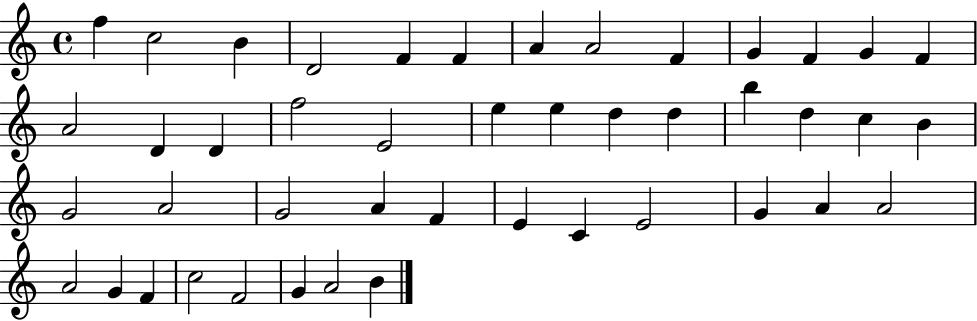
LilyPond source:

{
  \clef treble
  \time 4/4
  \defaultTimeSignature
  \key c \major
  f''4 c''2 b'4 | d'2 f'4 f'4 | a'4 a'2 f'4 | g'4 f'4 g'4 f'4 | \break a'2 d'4 d'4 | f''2 e'2 | e''4 e''4 d''4 d''4 | b''4 d''4 c''4 b'4 | \break g'2 a'2 | g'2 a'4 f'4 | e'4 c'4 e'2 | g'4 a'4 a'2 | \break a'2 g'4 f'4 | c''2 f'2 | g'4 a'2 b'4 | \bar "|."
}